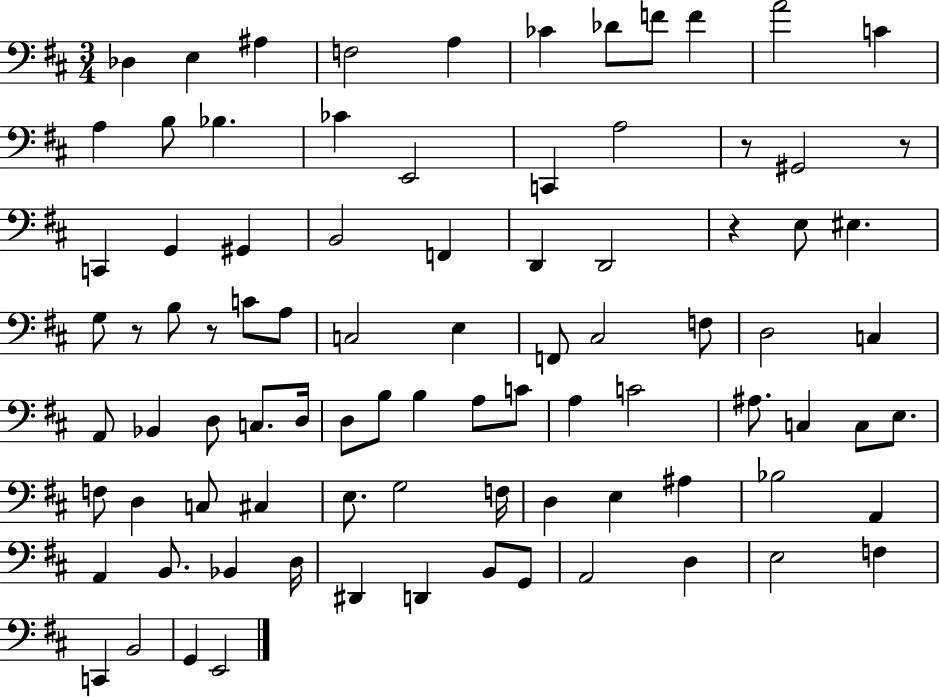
Db3/q E3/q A#3/q F3/h A3/q Cb4/q Db4/e F4/e F4/q A4/h C4/q A3/q B3/e Bb3/q. Cb4/q E2/h C2/q A3/h R/e G#2/h R/e C2/q G2/q G#2/q B2/h F2/q D2/q D2/h R/q E3/e E#3/q. G3/e R/e B3/e R/e C4/e A3/e C3/h E3/q F2/e C#3/h F3/e D3/h C3/q A2/e Bb2/q D3/e C3/e. D3/s D3/e B3/e B3/q A3/e C4/e A3/q C4/h A#3/e. C3/q C3/e E3/e. F3/e D3/q C3/e C#3/q E3/e. G3/h F3/s D3/q E3/q A#3/q Bb3/h A2/q A2/q B2/e. Bb2/q D3/s D#2/q D2/q B2/e G2/e A2/h D3/q E3/h F3/q C2/q B2/h G2/q E2/h